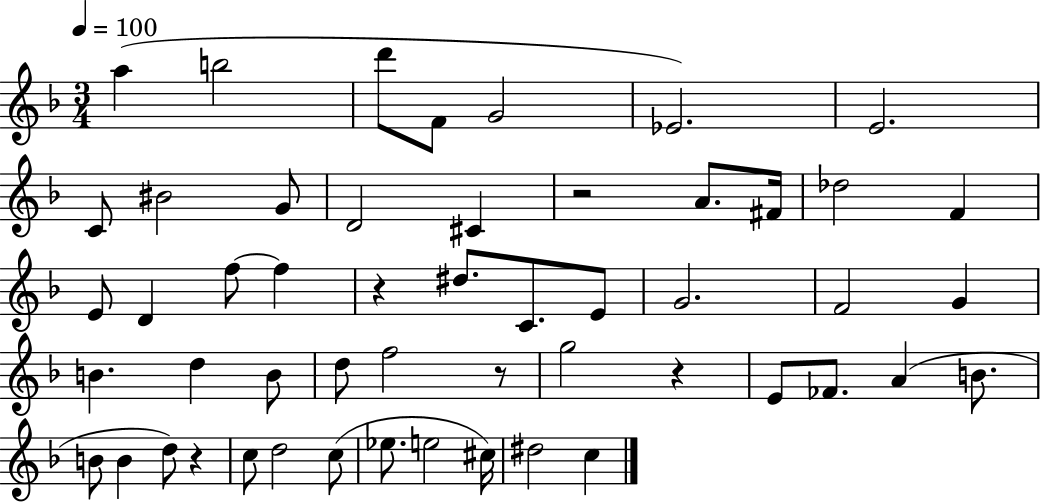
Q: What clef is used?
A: treble